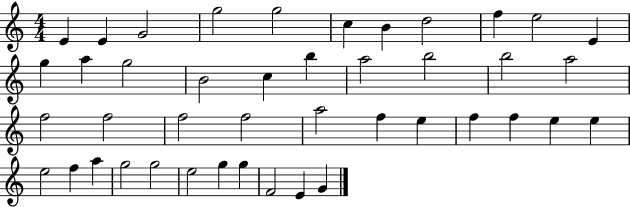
E4/q E4/q G4/h G5/h G5/h C5/q B4/q D5/h F5/q E5/h E4/q G5/q A5/q G5/h B4/h C5/q B5/q A5/h B5/h B5/h A5/h F5/h F5/h F5/h F5/h A5/h F5/q E5/q F5/q F5/q E5/q E5/q E5/h F5/q A5/q G5/h G5/h E5/h G5/q G5/q F4/h E4/q G4/q